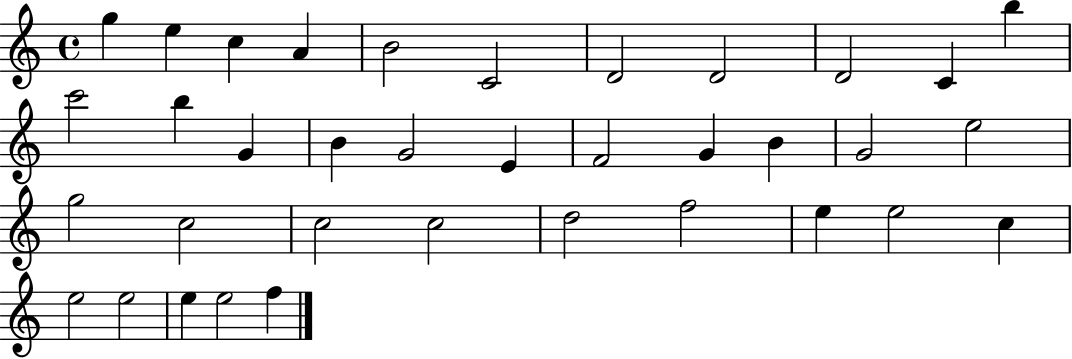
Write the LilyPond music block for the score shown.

{
  \clef treble
  \time 4/4
  \defaultTimeSignature
  \key c \major
  g''4 e''4 c''4 a'4 | b'2 c'2 | d'2 d'2 | d'2 c'4 b''4 | \break c'''2 b''4 g'4 | b'4 g'2 e'4 | f'2 g'4 b'4 | g'2 e''2 | \break g''2 c''2 | c''2 c''2 | d''2 f''2 | e''4 e''2 c''4 | \break e''2 e''2 | e''4 e''2 f''4 | \bar "|."
}